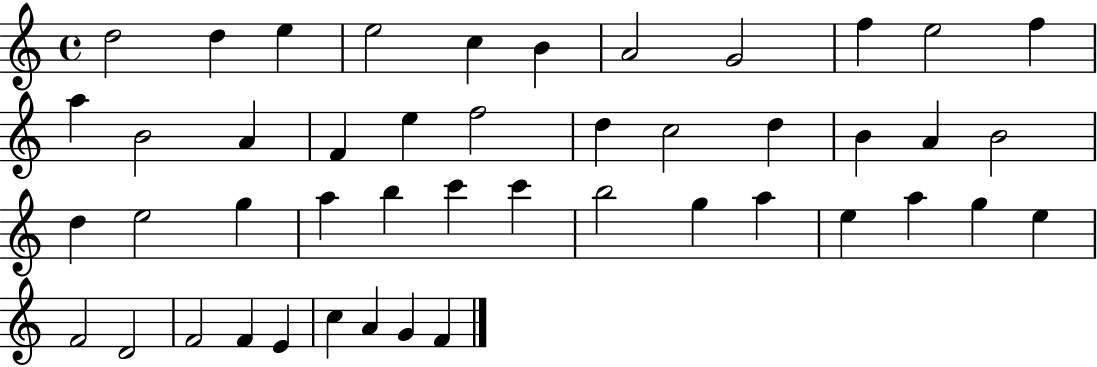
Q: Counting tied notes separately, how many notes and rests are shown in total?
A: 46